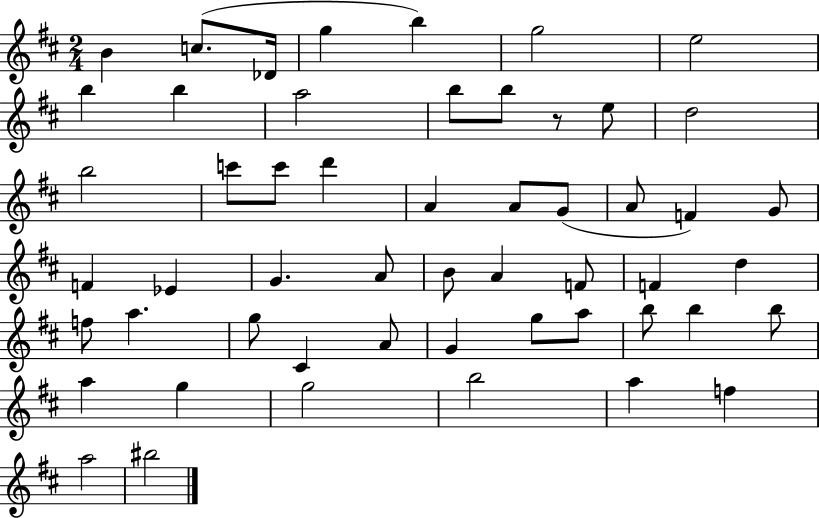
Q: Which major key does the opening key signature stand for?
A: D major